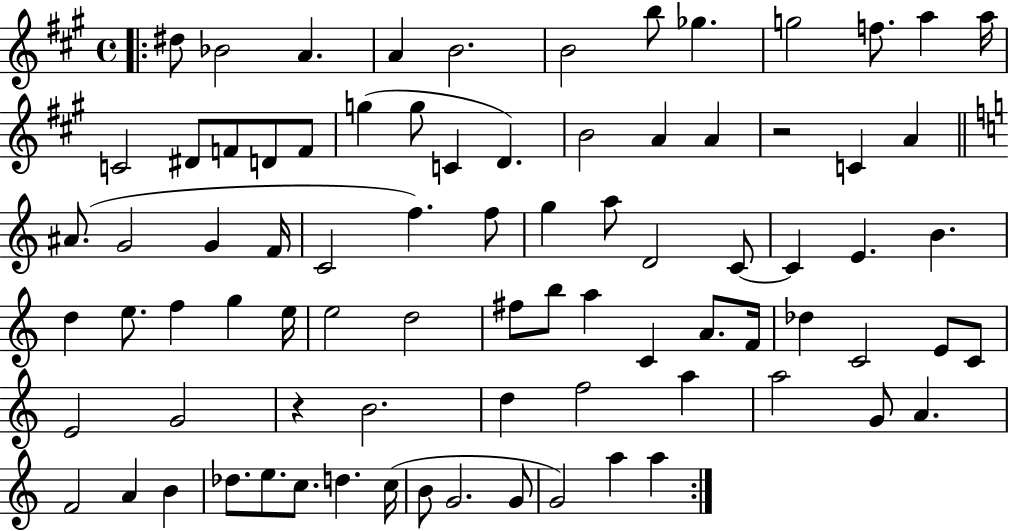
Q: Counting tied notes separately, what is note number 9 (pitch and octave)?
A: G5